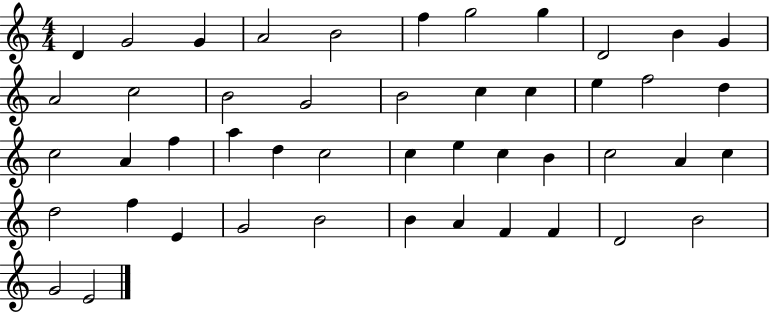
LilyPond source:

{
  \clef treble
  \numericTimeSignature
  \time 4/4
  \key c \major
  d'4 g'2 g'4 | a'2 b'2 | f''4 g''2 g''4 | d'2 b'4 g'4 | \break a'2 c''2 | b'2 g'2 | b'2 c''4 c''4 | e''4 f''2 d''4 | \break c''2 a'4 f''4 | a''4 d''4 c''2 | c''4 e''4 c''4 b'4 | c''2 a'4 c''4 | \break d''2 f''4 e'4 | g'2 b'2 | b'4 a'4 f'4 f'4 | d'2 b'2 | \break g'2 e'2 | \bar "|."
}